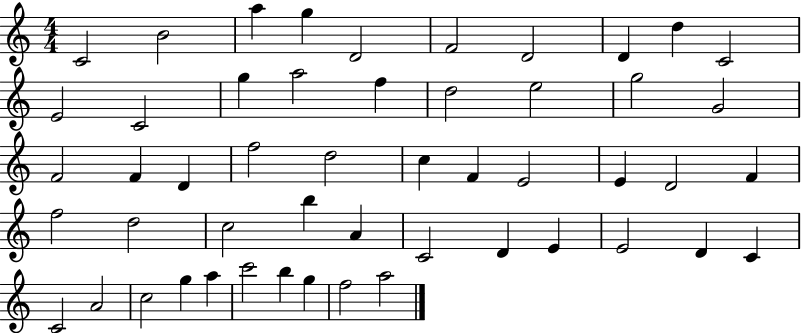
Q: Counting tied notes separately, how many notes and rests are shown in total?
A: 51